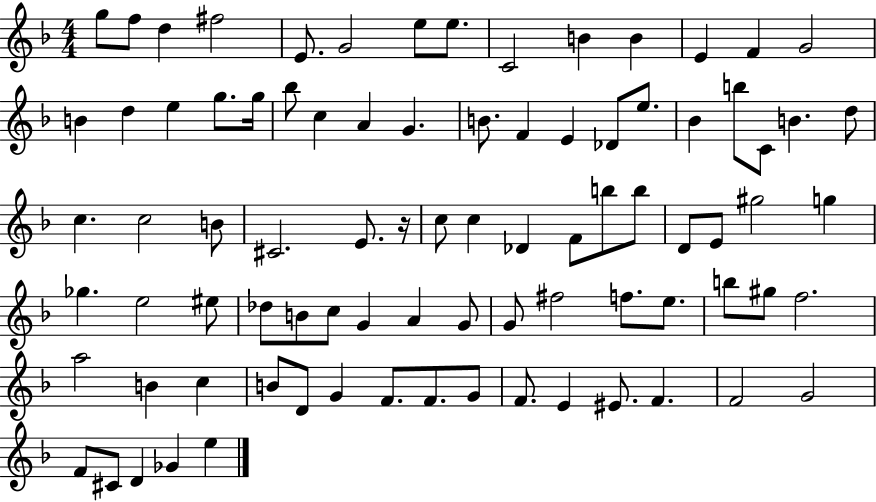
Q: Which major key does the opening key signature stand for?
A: F major